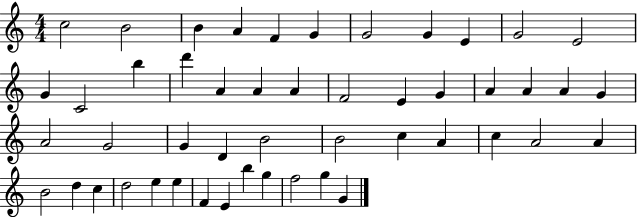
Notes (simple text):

C5/h B4/h B4/q A4/q F4/q G4/q G4/h G4/q E4/q G4/h E4/h G4/q C4/h B5/q D6/q A4/q A4/q A4/q F4/h E4/q G4/q A4/q A4/q A4/q G4/q A4/h G4/h G4/q D4/q B4/h B4/h C5/q A4/q C5/q A4/h A4/q B4/h D5/q C5/q D5/h E5/q E5/q F4/q E4/q B5/q G5/q F5/h G5/q G4/q